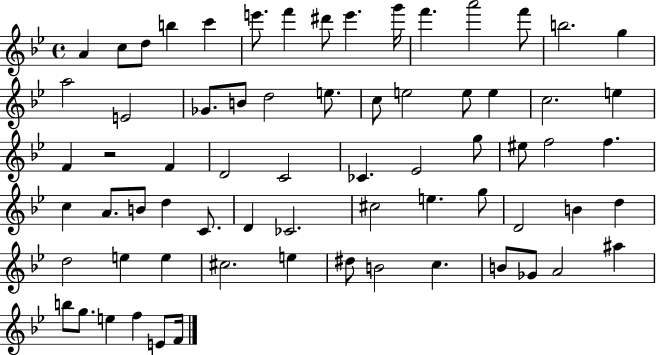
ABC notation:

X:1
T:
M:C
L:1/8
K:Bb
A2 c d =b2 c'2 | =e'3/2 f'2 ^d' =e'3 g'/2 | f'3 a'4 f' | =b6 g2 |
a4 =E4 | _G3/2 =B d4 =e3/2 | c =e4 =e =e2 | c6 =e2 |
F2 z4 F2 | D4 C4 | _C3 E4 g | ^e f4 f3 |
c2 A3/2 =B d2 C3/2 | D2 _C6 | ^c4 =e3 g | D4 =B2 d2 |
d4 =e2 =e2 | ^c6 =e2 | ^d =B4 c3 | =B _G A4 ^a2 |
=b g3/2 =e2 f2 =E F/2 |]